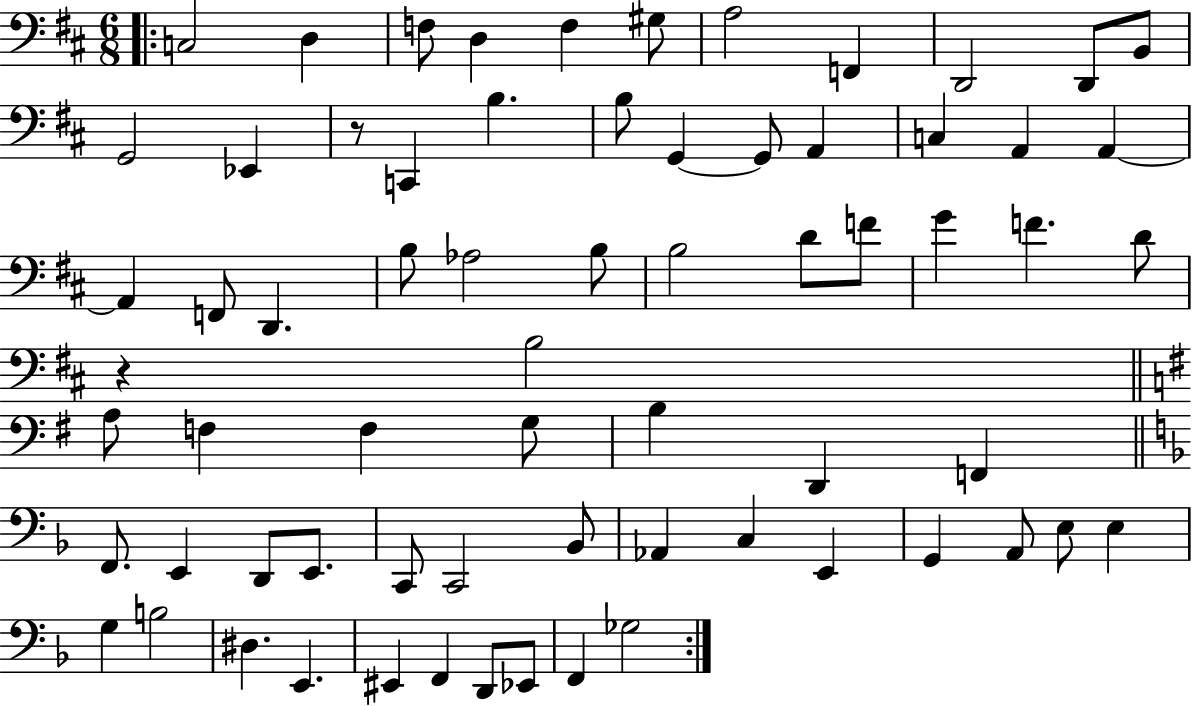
C3/h D3/q F3/e D3/q F3/q G#3/e A3/h F2/q D2/h D2/e B2/e G2/h Eb2/q R/e C2/q B3/q. B3/e G2/q G2/e A2/q C3/q A2/q A2/q A2/q F2/e D2/q. B3/e Ab3/h B3/e B3/h D4/e F4/e G4/q F4/q. D4/e R/q B3/h A3/e F3/q F3/q G3/e B3/q D2/q F2/q F2/e. E2/q D2/e E2/e. C2/e C2/h Bb2/e Ab2/q C3/q E2/q G2/q A2/e E3/e E3/q G3/q B3/h D#3/q. E2/q. E#2/q F2/q D2/e Eb2/e F2/q Gb3/h